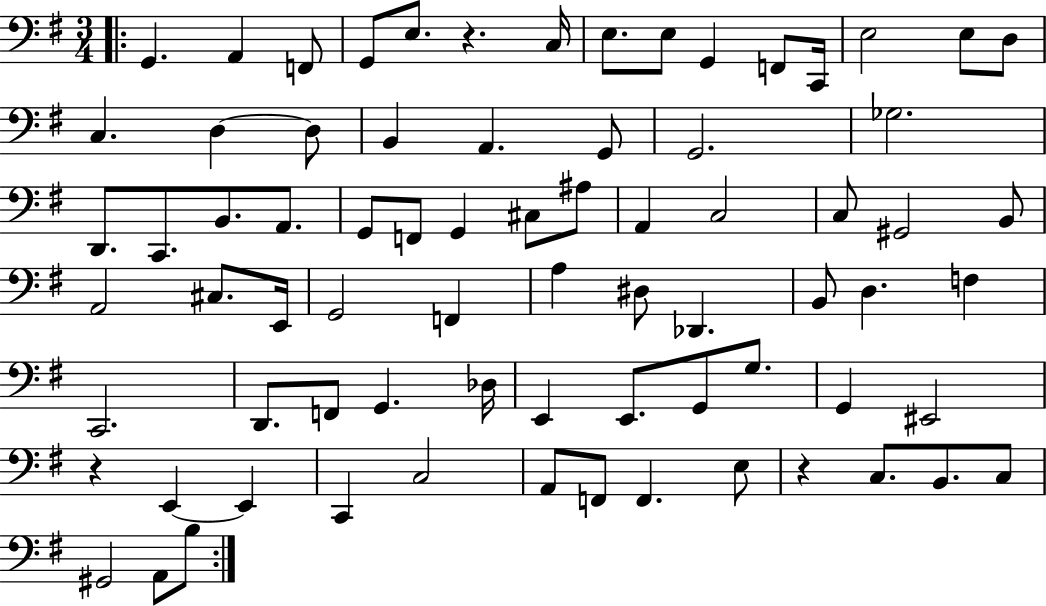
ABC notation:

X:1
T:
M:3/4
L:1/8
K:G clef=bass
|: G,,3 A,,2 =F,, | G,, E,3/2 z3 C,/2 | E,3/2 E, G,,2 =F,, C,,/2 | E,4 E, D, |
C,3 D,2- D, | B,,2 A,,3 G,, | G,,6 | _G,6 |
D,,3/2 C,,3/2 B,,3/2 A,,3/2 | G,, =F,, G,,2 ^C, ^A, | A,,2 C,4 | C, ^G,,4 B,, |
A,,4 ^C,3/2 E,,/2 | G,,4 =F,,2 | A,2 ^D, _D,,3 | B,, D,3 =F,2 |
C,,6 | D,,3/2 =F,, G,,3 _D,/2 | E,,2 E,,3/2 G,, G,3/2 | G,,2 ^E,,4 |
z2 E,,2- E,,2 | C,,2 C,4 | A,, =F,, =F,,3 E, | z2 C,3/2 B,,3/2 C, |
^G,,4 A,, B, :|